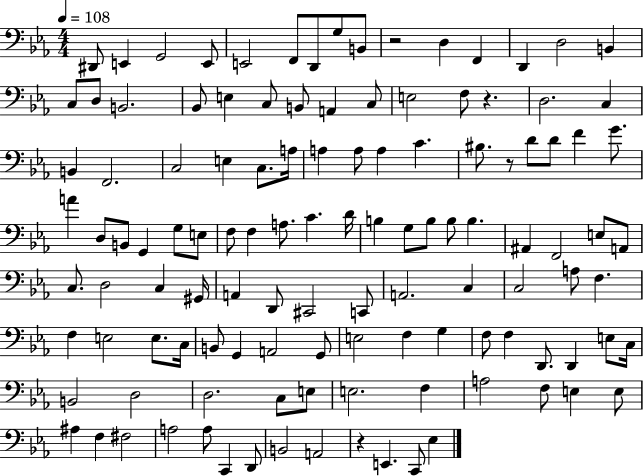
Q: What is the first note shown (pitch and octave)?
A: D#2